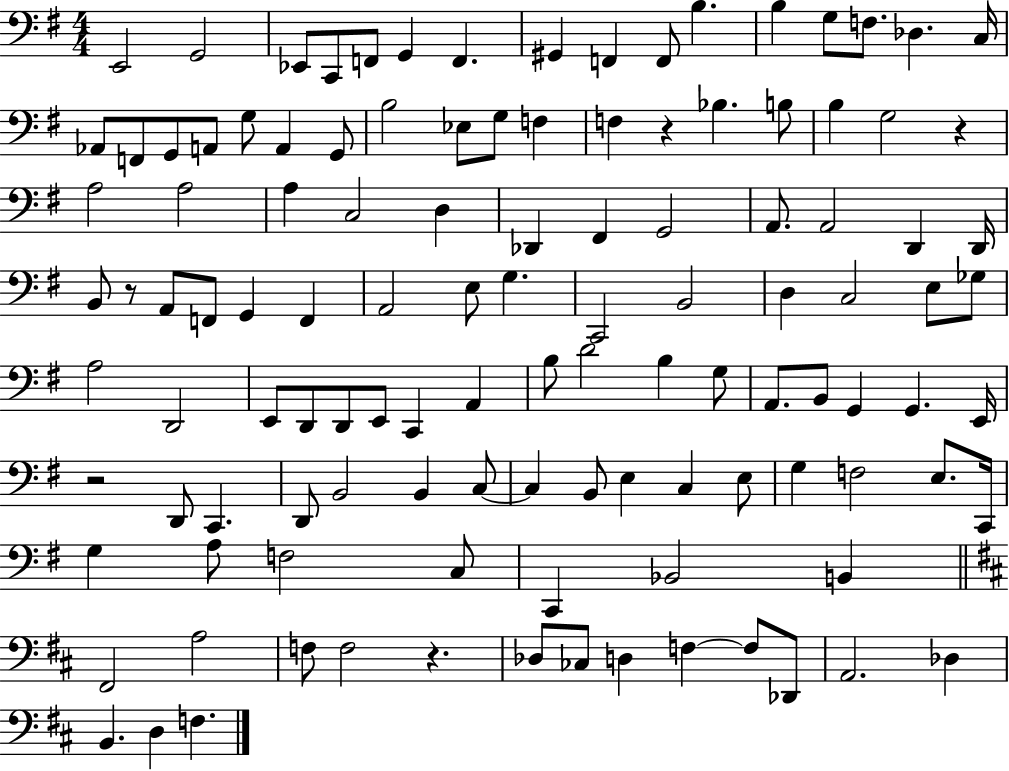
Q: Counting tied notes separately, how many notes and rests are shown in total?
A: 117